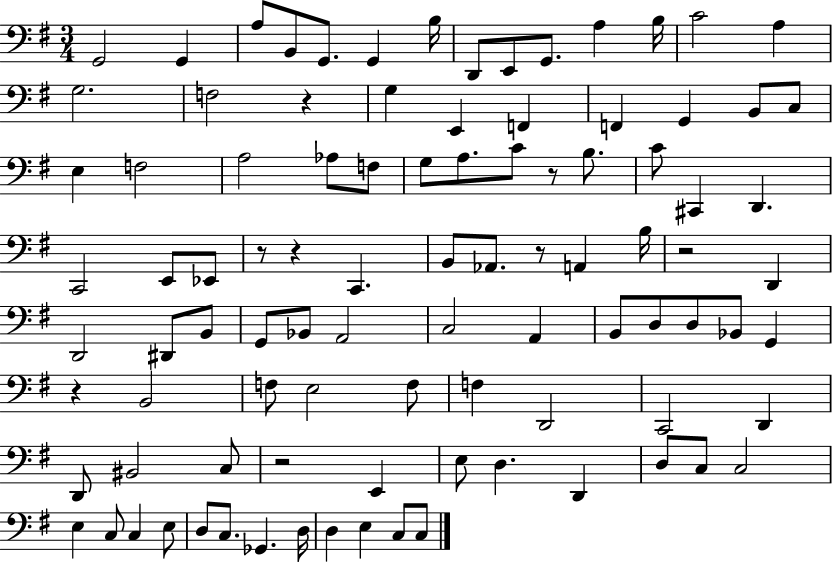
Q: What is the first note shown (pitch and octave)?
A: G2